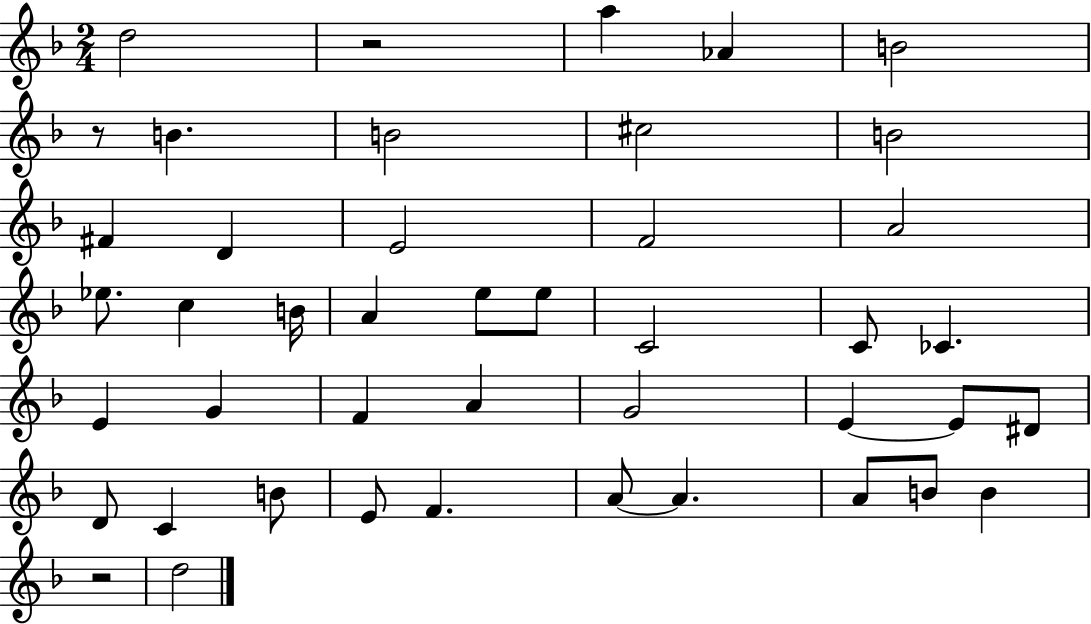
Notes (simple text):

D5/h R/h A5/q Ab4/q B4/h R/e B4/q. B4/h C#5/h B4/h F#4/q D4/q E4/h F4/h A4/h Eb5/e. C5/q B4/s A4/q E5/e E5/e C4/h C4/e Cb4/q. E4/q G4/q F4/q A4/q G4/h E4/q E4/e D#4/e D4/e C4/q B4/e E4/e F4/q. A4/e A4/q. A4/e B4/e B4/q R/h D5/h